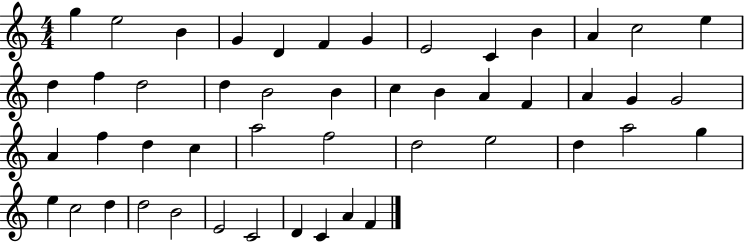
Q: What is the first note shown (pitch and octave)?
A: G5